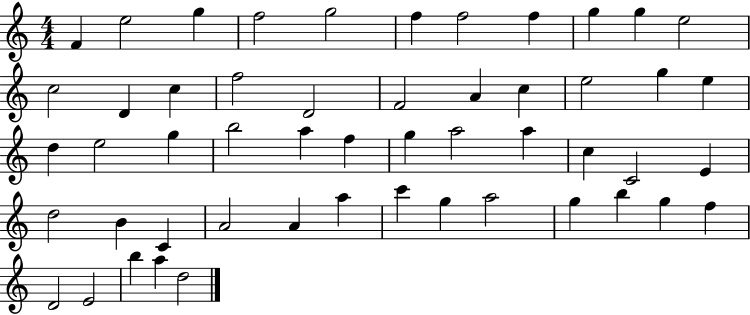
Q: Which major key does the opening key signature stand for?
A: C major